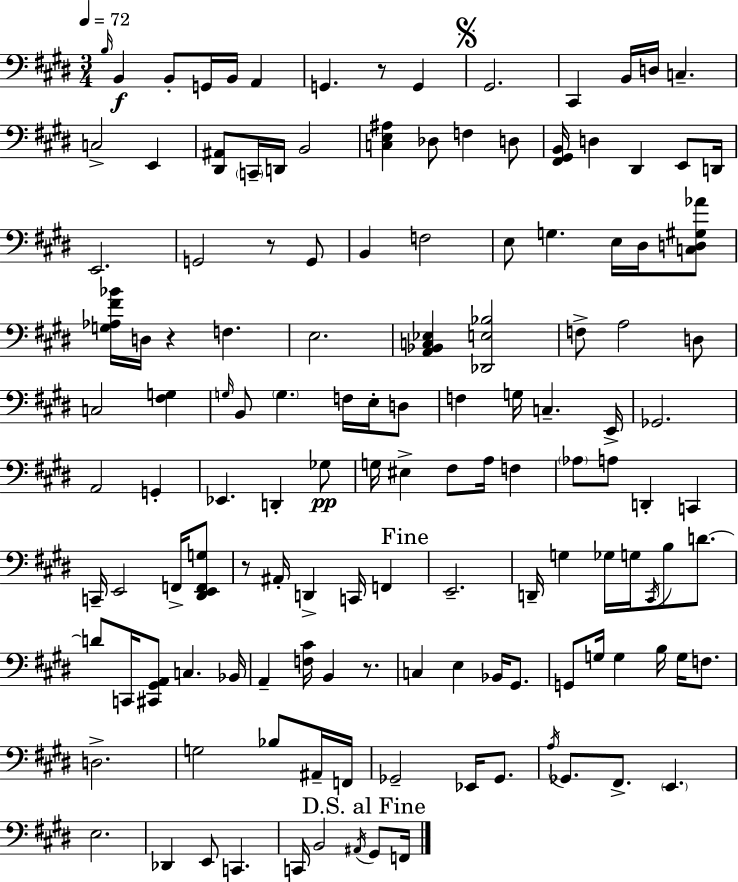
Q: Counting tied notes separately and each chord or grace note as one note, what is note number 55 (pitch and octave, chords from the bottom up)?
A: D3